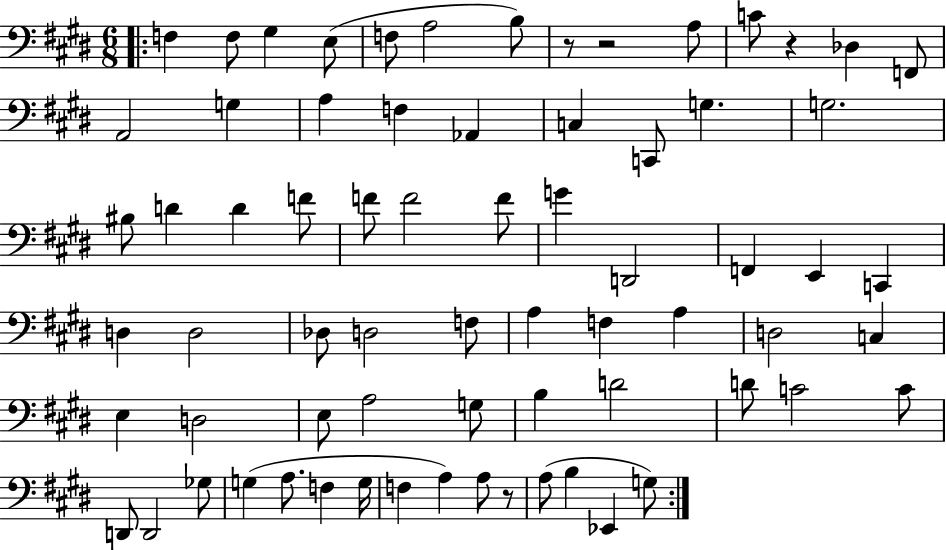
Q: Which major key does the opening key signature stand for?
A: E major